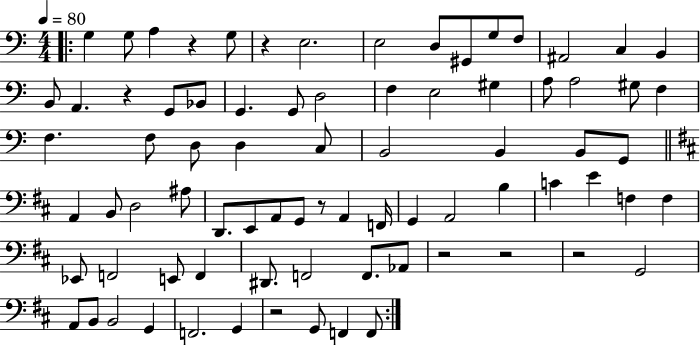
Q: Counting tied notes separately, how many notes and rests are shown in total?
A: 79